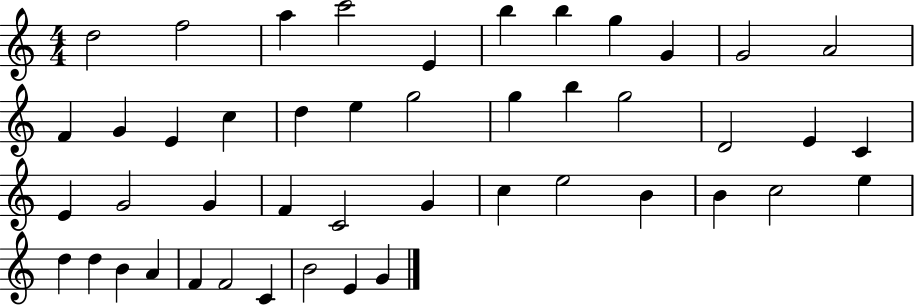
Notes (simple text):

D5/h F5/h A5/q C6/h E4/q B5/q B5/q G5/q G4/q G4/h A4/h F4/q G4/q E4/q C5/q D5/q E5/q G5/h G5/q B5/q G5/h D4/h E4/q C4/q E4/q G4/h G4/q F4/q C4/h G4/q C5/q E5/h B4/q B4/q C5/h E5/q D5/q D5/q B4/q A4/q F4/q F4/h C4/q B4/h E4/q G4/q